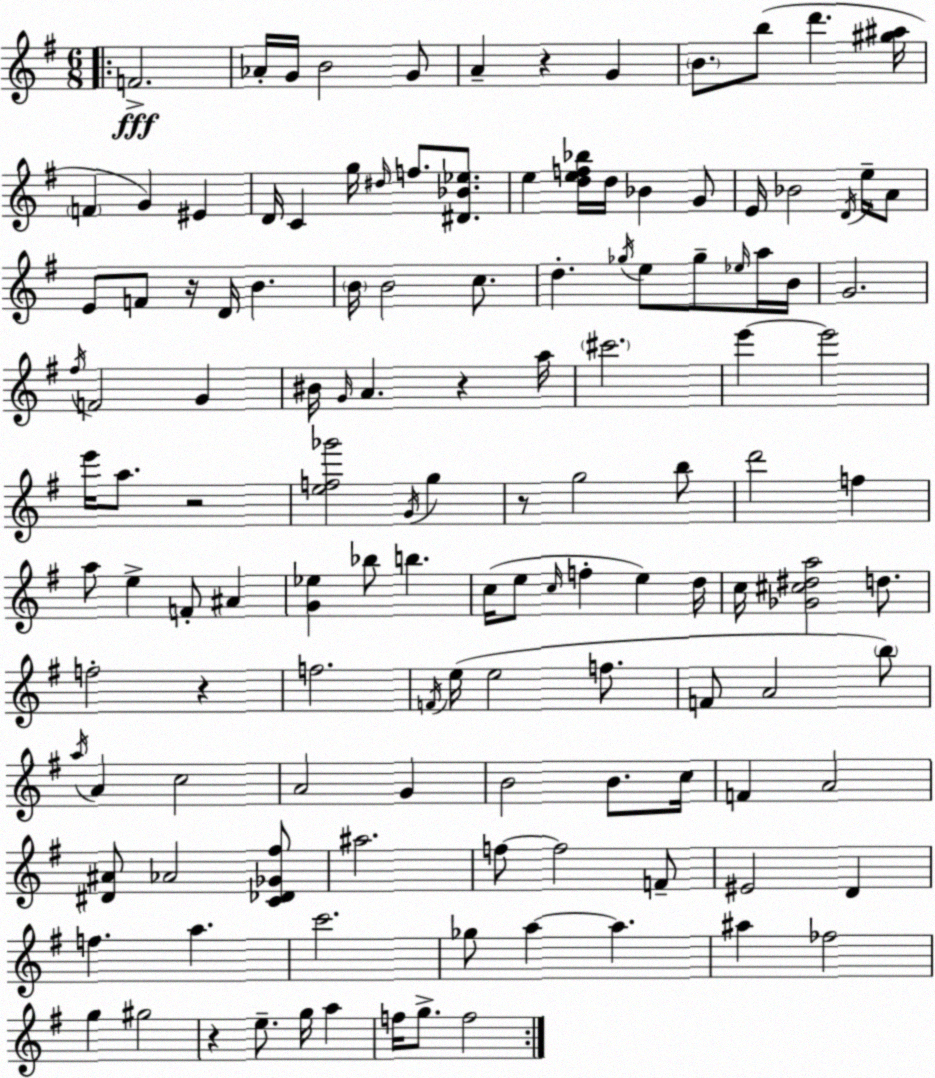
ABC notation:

X:1
T:
M:6/8
L:1/8
K:G
|: !fff!!accent!=F6 | ._A/2 G/2 B4 G | !tenuto!A2 z2 G2 | B3/2 (b d'3 [^g^a]/2 |
=F2 G2) ^E2 | D/2 C2 g/2 {^d/2} =f3/2 [^D_B_e]3/2 | e2 [de=f_b]/2 d/2 _B2 G | E/2 _B4 {/D/2} !tenuto!e/2 A |
E =F z/2 D/2 B3 | B/2 B4 c3/2 | .d3 {/_g/2} e !tenuto!_g {_e/2} a/2 B/2 | G6 |
{/f/2} =F4 G2 | ^B/2 {G/2} A3 z2 a/2 | ^c'6 | e'2- e'4 |
e'/2 a3/2 z4 | [e=f_g']4 {/=G/2} =g2 | z g4 b | d'4 =f2 |
a !accent!e2 .=F ^A2 | [G_e]2 _b =b3 | (c/2 e {c/2} .=f2 e2) d/2 | c/2 [_G^c^da]4 =d3/2 |
.=f4 z2 | =f6 | {/=F/2} (e/2 e4 =f3/2 | =F A4 b) |
{/a/2} A2 c4 | A4 G2 | B4 B3/2 c/2 | =F2 A4 |
[^D^A] _A4 [C_D_Gf] | ^a6 | =f- =f4 !tenuto!=F | ^E4 D2 |
=f3 a3 | c'6 | _g a2- a3 | ^a2 _f4 |
g2 ^g4 | z2 !tenuto!e3/2 g/2 a2 | =f/2 !accent!g3/2 =f4 :|